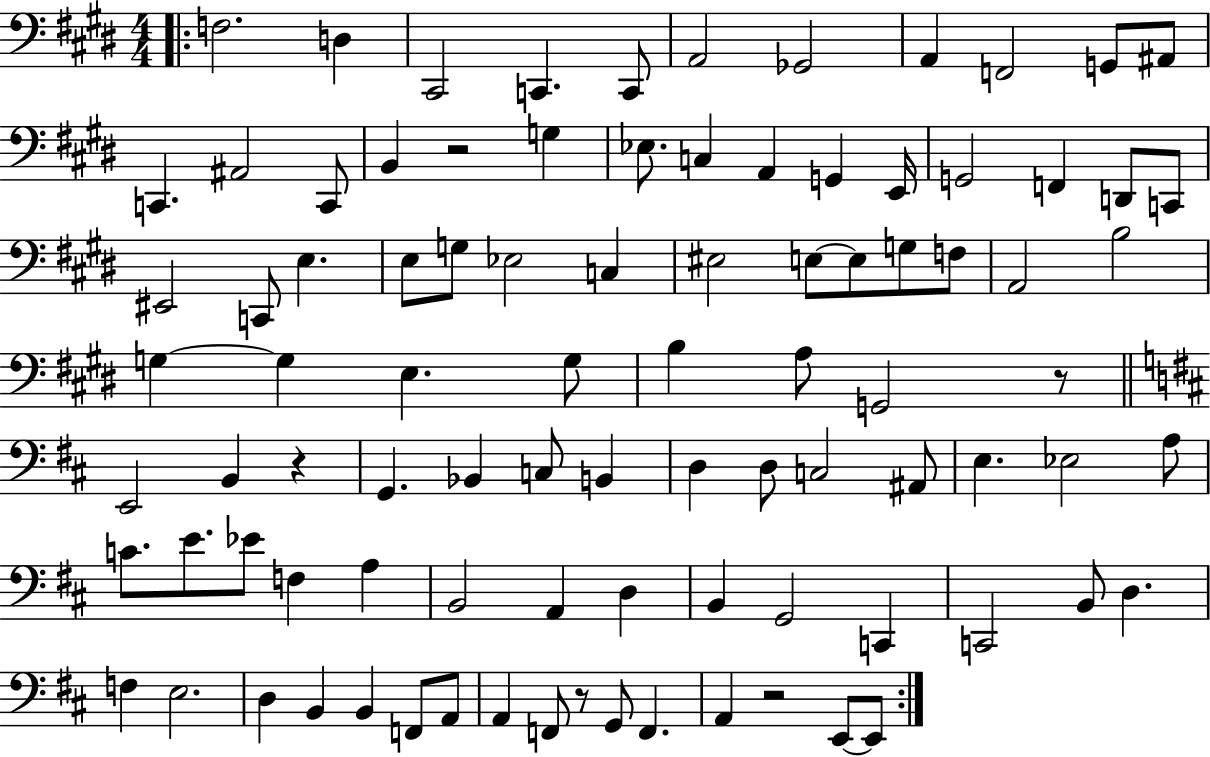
F3/h. D3/q C#2/h C2/q. C2/e A2/h Gb2/h A2/q F2/h G2/e A#2/e C2/q. A#2/h C2/e B2/q R/h G3/q Eb3/e. C3/q A2/q G2/q E2/s G2/h F2/q D2/e C2/e E#2/h C2/e E3/q. E3/e G3/e Eb3/h C3/q E#3/h E3/e E3/e G3/e F3/e A2/h B3/h G3/q G3/q E3/q. G3/e B3/q A3/e G2/h R/e E2/h B2/q R/q G2/q. Bb2/q C3/e B2/q D3/q D3/e C3/h A#2/e E3/q. Eb3/h A3/e C4/e. E4/e. Eb4/e F3/q A3/q B2/h A2/q D3/q B2/q G2/h C2/q C2/h B2/e D3/q. F3/q E3/h. D3/q B2/q B2/q F2/e A2/e A2/q F2/e R/e G2/e F2/q. A2/q R/h E2/e E2/e